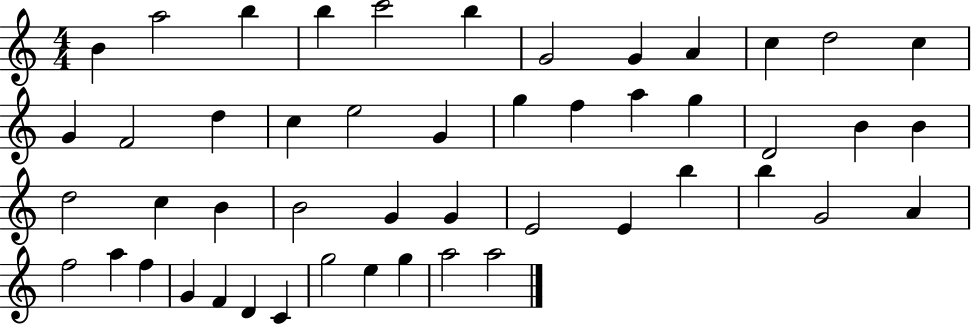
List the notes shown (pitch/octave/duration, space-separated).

B4/q A5/h B5/q B5/q C6/h B5/q G4/h G4/q A4/q C5/q D5/h C5/q G4/q F4/h D5/q C5/q E5/h G4/q G5/q F5/q A5/q G5/q D4/h B4/q B4/q D5/h C5/q B4/q B4/h G4/q G4/q E4/h E4/q B5/q B5/q G4/h A4/q F5/h A5/q F5/q G4/q F4/q D4/q C4/q G5/h E5/q G5/q A5/h A5/h